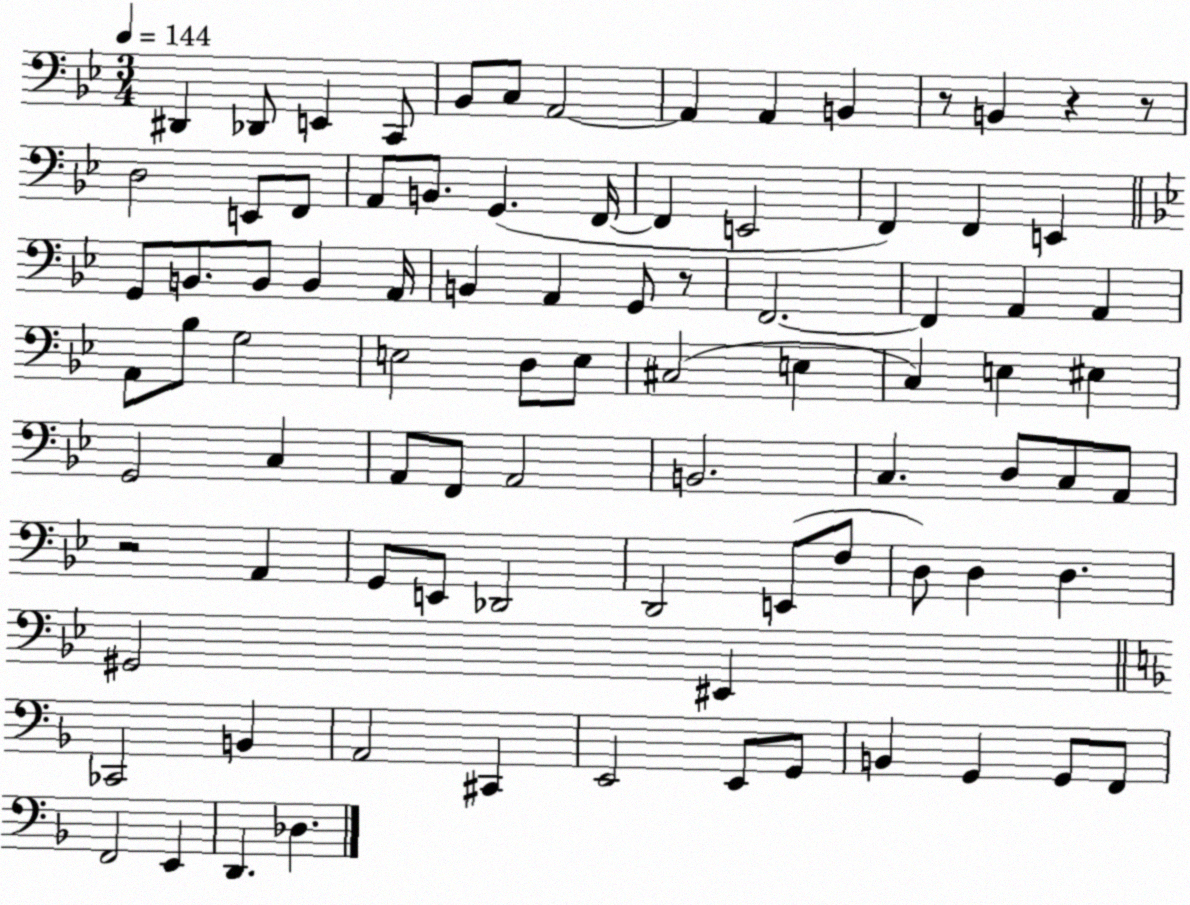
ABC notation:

X:1
T:
M:3/4
L:1/8
Q:1/4=144
K:Bb clef=bass
^D,,2 _D,, =E,,2 C,, | B,, C, A,,4- | A,,2 A,,2 =B,,2 | z =B,,2 z2 z |
D,4 =E,, F,, | A,, =B,,3/2 (G,,3 F,,/2- | F,,2 =E,,4 | F,,2) F,,2 =E,,2 ||
K:Bb clef=bass
G,, =B,,3/2 =B,, =B,,2 A,,/2 | =B,,2 A,,2 G,, z | F,,6- | F,,2 A,,2 A,,2 |
A,, B, G,4 | =E,4 D, =E, | (^C,4 =E,2 | C,2) =E,2 ^E,2 |
G,,4 C,2 | A,, F,, A,,4 | =B,,6 | C,3 D, C, A,, |
z4 A,,2 | G,, =E,, _D,,4 | D,,4 (=E,, F, | D,) D,2 D,3 |
^G,,4 ^E,,2 ||
K:Dm clef=bass
_C,,4 =B,,2 | A,,4 ^C,,2 | E,,4 E,, G,, | =B,,2 G,,2 G,, F,, |
F,,4 E,,2 | D,,3 _D,3 |]